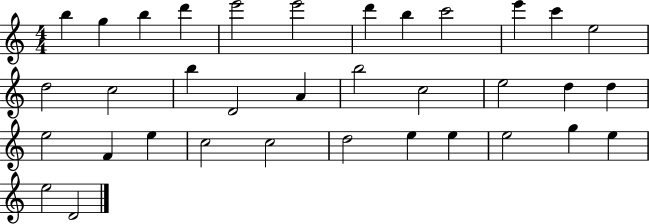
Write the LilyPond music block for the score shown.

{
  \clef treble
  \numericTimeSignature
  \time 4/4
  \key c \major
  b''4 g''4 b''4 d'''4 | e'''2 e'''2 | d'''4 b''4 c'''2 | e'''4 c'''4 e''2 | \break d''2 c''2 | b''4 d'2 a'4 | b''2 c''2 | e''2 d''4 d''4 | \break e''2 f'4 e''4 | c''2 c''2 | d''2 e''4 e''4 | e''2 g''4 e''4 | \break e''2 d'2 | \bar "|."
}